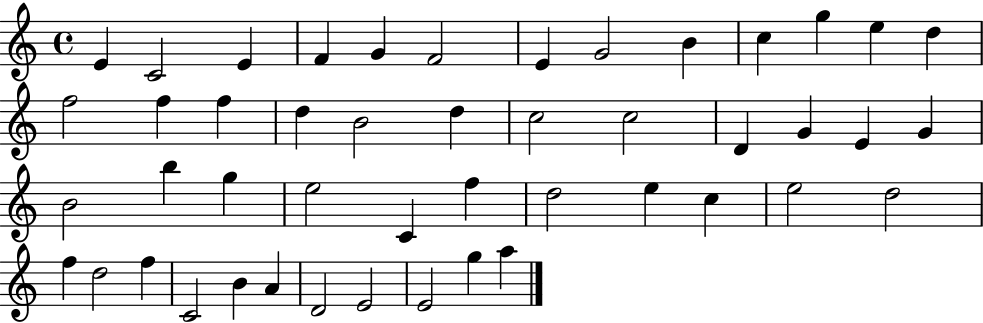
X:1
T:
M:C
L:1/8
K:C
E2 C4 E2 | F2 G2 F4 | E2 G4 B2 | c2 g2 e2 d2 |
f4 f2 f2 | d2 B4 d2 | c4 c4 | D2 G2 E2 G2 |
B4 b2 g2 | e4 C2 f2 | d4 e2 c2 | e4 d4 |
f2 d4 f2 | C4 B2 A2 | D4 E4 | E4 g2 a2 |]